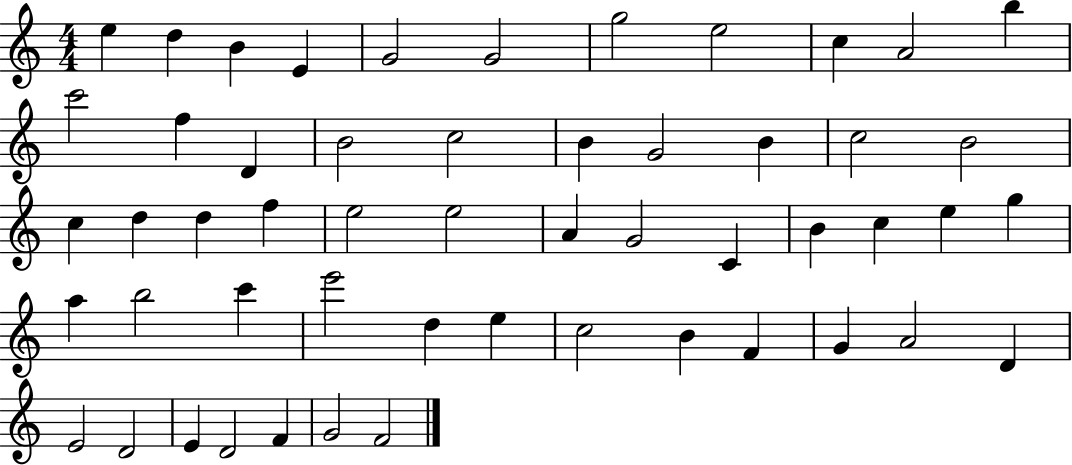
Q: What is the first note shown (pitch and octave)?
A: E5